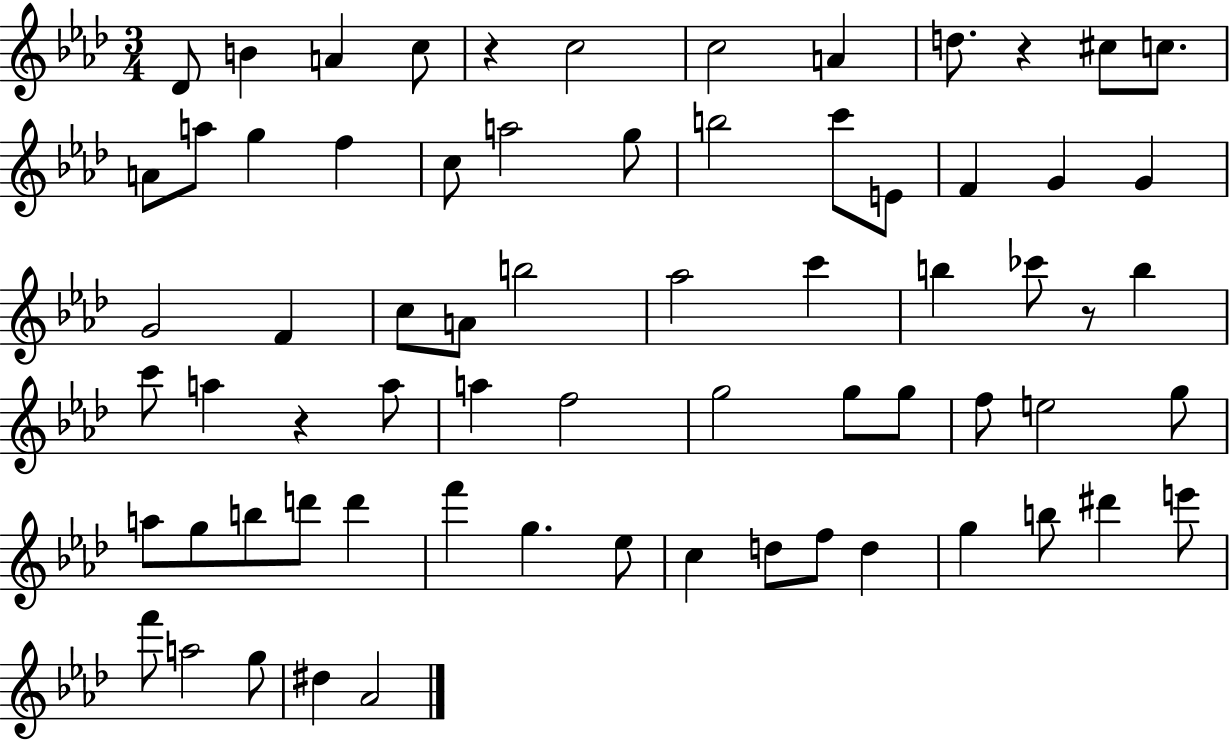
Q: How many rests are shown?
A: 4